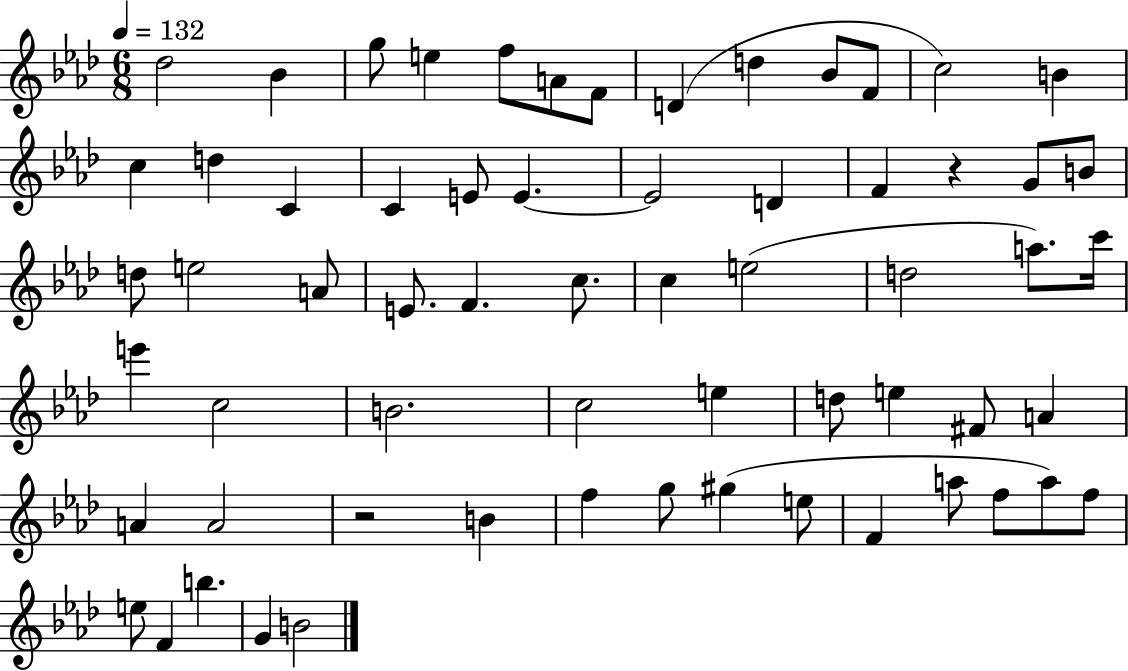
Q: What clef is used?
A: treble